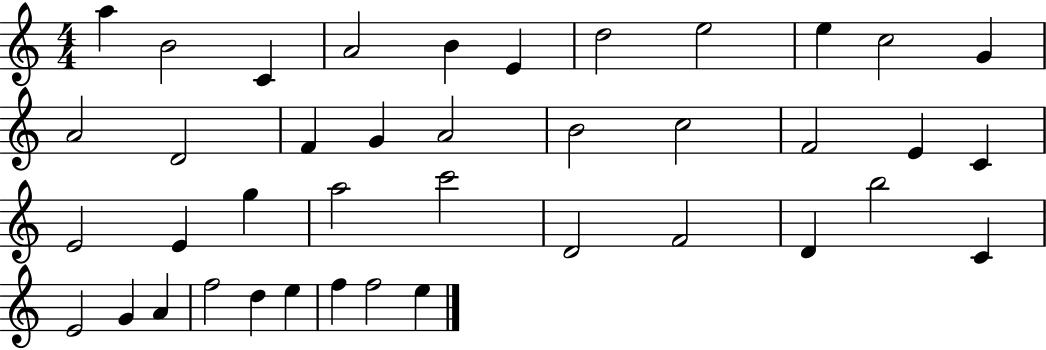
A5/q B4/h C4/q A4/h B4/q E4/q D5/h E5/h E5/q C5/h G4/q A4/h D4/h F4/q G4/q A4/h B4/h C5/h F4/h E4/q C4/q E4/h E4/q G5/q A5/h C6/h D4/h F4/h D4/q B5/h C4/q E4/h G4/q A4/q F5/h D5/q E5/q F5/q F5/h E5/q